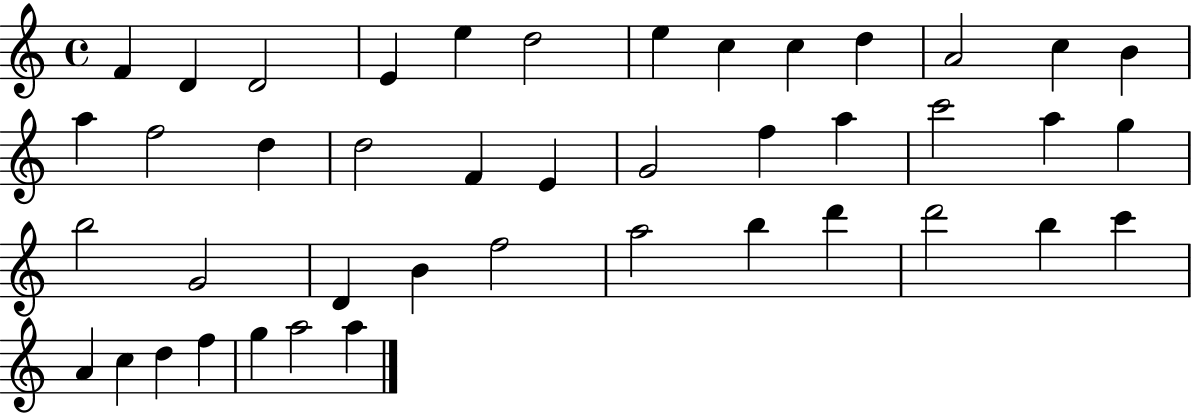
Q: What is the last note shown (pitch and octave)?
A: A5